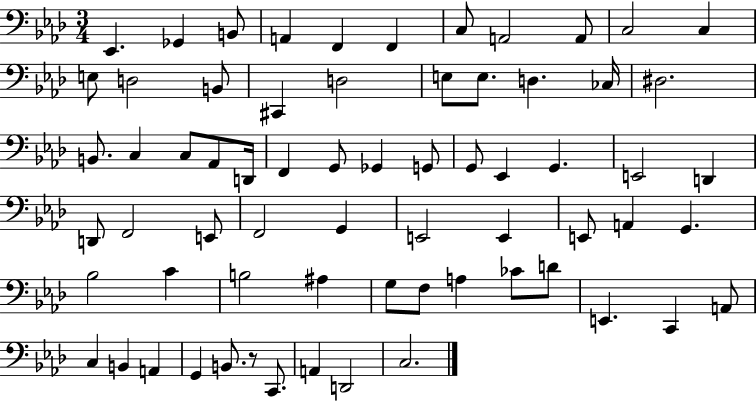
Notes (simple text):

Eb2/q. Gb2/q B2/e A2/q F2/q F2/q C3/e A2/h A2/e C3/h C3/q E3/e D3/h B2/e C#2/q D3/h E3/e E3/e. D3/q. Cb3/s D#3/h. B2/e. C3/q C3/e Ab2/e D2/s F2/q G2/e Gb2/q G2/e G2/e Eb2/q G2/q. E2/h D2/q D2/e F2/h E2/e F2/h G2/q E2/h E2/q E2/e A2/q G2/q. Bb3/h C4/q B3/h A#3/q G3/e F3/e A3/q Cb4/e D4/e E2/q. C2/q A2/e C3/q B2/q A2/q G2/q B2/e. R/e C2/e. A2/q D2/h C3/h.